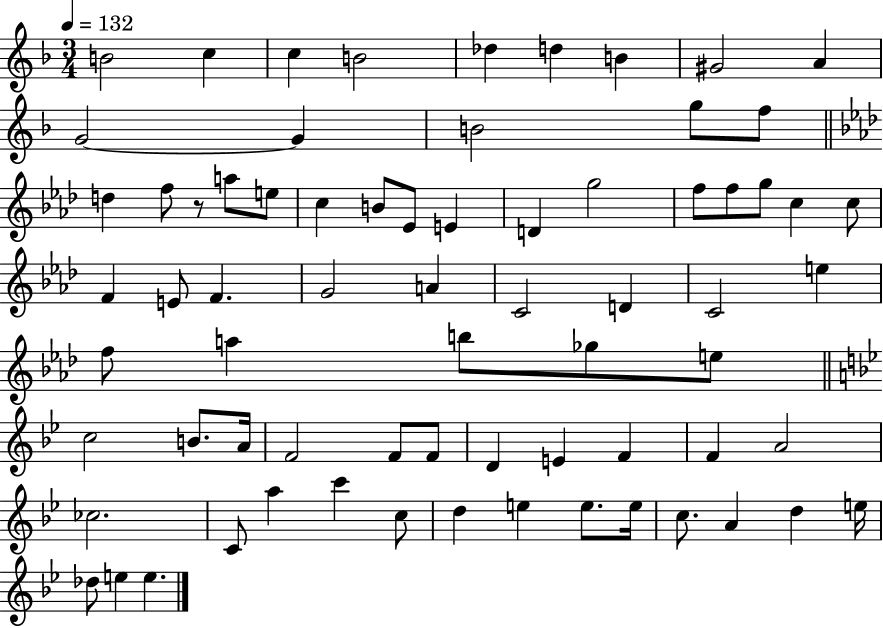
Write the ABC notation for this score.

X:1
T:
M:3/4
L:1/8
Q:1/4=132
K:F
=B4 c2 | c2 =B4 | _d2 =d2 =B2 | ^G4 A2 |
G4- G2 | =B4 g f ||
K:Ab
=d2 f z =a =e | c2 =B E =E2 | =D2 g4 | f f g c2 c |
F2 =E F3 | G4 =A2 | C4 =D2 | C4 =e2 |
f =a2 =b _g =e ||
K:Gm
c4 =B3/2 A/2 | F4 F F | D2 =E2 F2 | F2 A4 |
_c6 | C a2 c'2 c | d2 =e2 =e3/2 =e/2 | c3/2 A2 d2 =e/2 |
_d =e2 =e3 |]